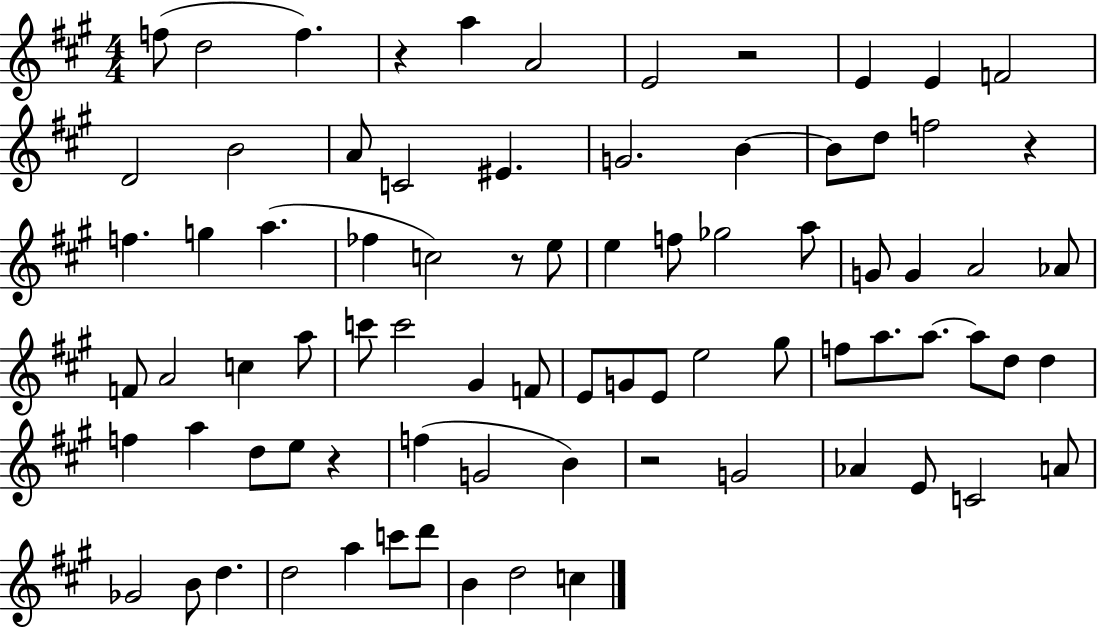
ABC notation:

X:1
T:
M:4/4
L:1/8
K:A
(=f d4 =f3) | z2 a2 A4 | E4 z4 | E2 E2 =F4 |
D4 B4 | A =C4 ^E3 | =G6 B2- | B d =f4 z2 |
=f3 =g2 (a3 | _f2 =c4) z e | e2 =f _g4 a | =G =G2 A4 _A |
=F A4 =c2 a | =c' =c'4 G2 =F | E =G E e4 ^g | =f a3/2 a3/2- a d d2 |
=f2 a2 d e z2 | (=f2 =G4 B2) | z4 =G4 | _A2 E =C4 =A |
_G4 B d3 | d4 a2 =c' d' | B2 d4 =c2 |]